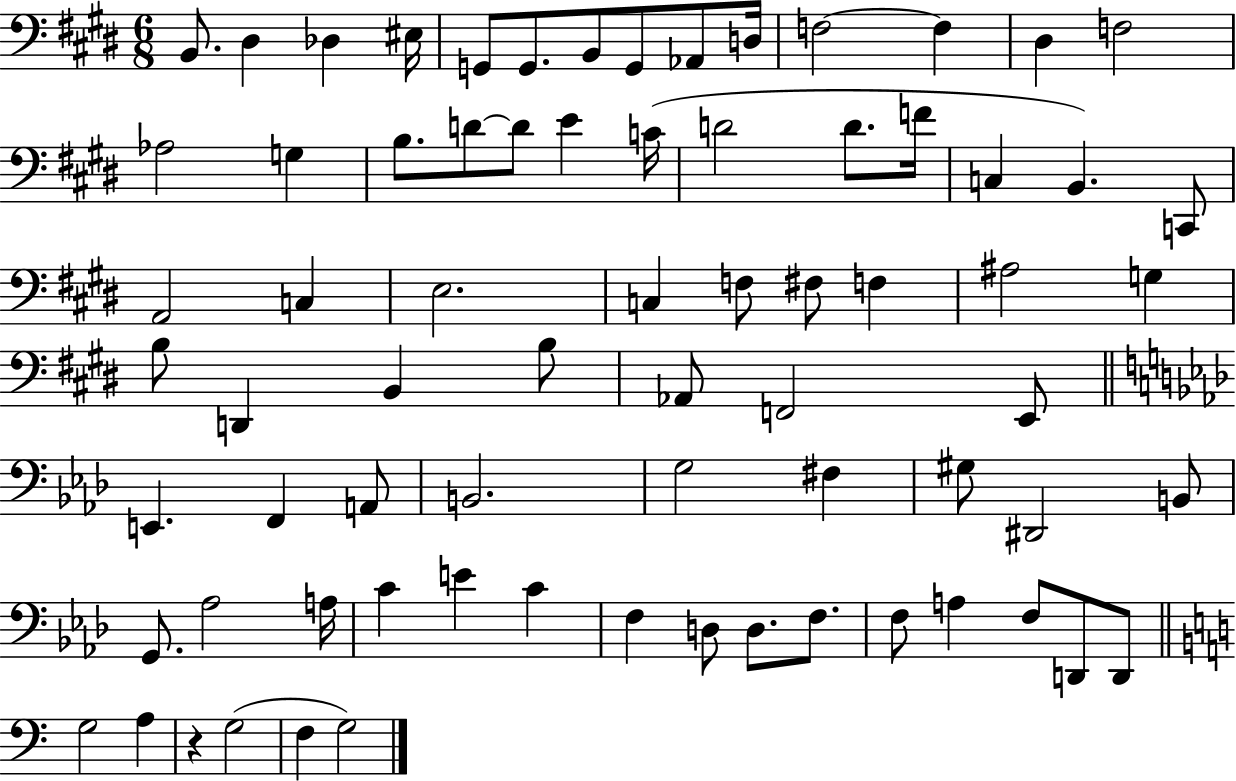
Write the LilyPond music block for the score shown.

{
  \clef bass
  \numericTimeSignature
  \time 6/8
  \key e \major
  b,8. dis4 des4 eis16 | g,8 g,8. b,8 g,8 aes,8 d16 | f2~ f4 | dis4 f2 | \break aes2 g4 | b8. d'8~ d'8 e'4 c'16( | d'2 d'8. f'16 | c4 b,4.) c,8 | \break a,2 c4 | e2. | c4 f8 fis8 f4 | ais2 g4 | \break b8 d,4 b,4 b8 | aes,8 f,2 e,8 | \bar "||" \break \key f \minor e,4. f,4 a,8 | b,2. | g2 fis4 | gis8 dis,2 b,8 | \break g,8. aes2 a16 | c'4 e'4 c'4 | f4 d8 d8. f8. | f8 a4 f8 d,8 d,8 | \break \bar "||" \break \key c \major g2 a4 | r4 g2( | f4 g2) | \bar "|."
}